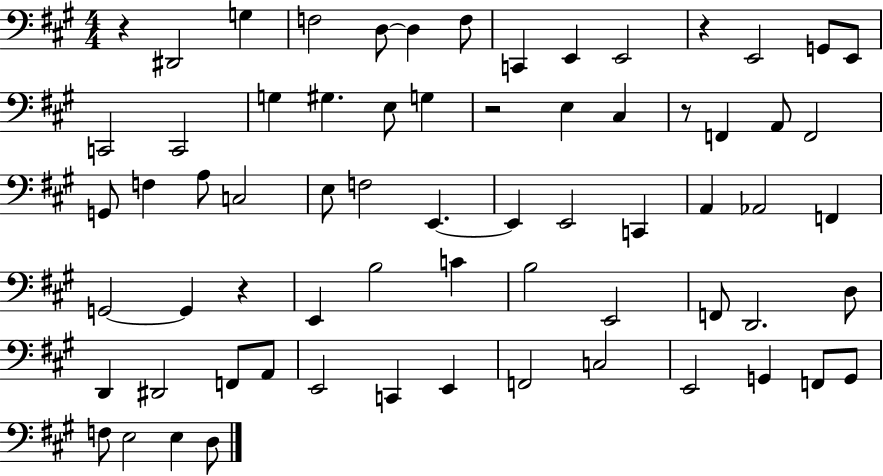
R/q D#2/h G3/q F3/h D3/e D3/q F3/e C2/q E2/q E2/h R/q E2/h G2/e E2/e C2/h C2/h G3/q G#3/q. E3/e G3/q R/h E3/q C#3/q R/e F2/q A2/e F2/h G2/e F3/q A3/e C3/h E3/e F3/h E2/q. E2/q E2/h C2/q A2/q Ab2/h F2/q G2/h G2/q R/q E2/q B3/h C4/q B3/h E2/h F2/e D2/h. D3/e D2/q D#2/h F2/e A2/e E2/h C2/q E2/q F2/h C3/h E2/h G2/q F2/e G2/e F3/e E3/h E3/q D3/e